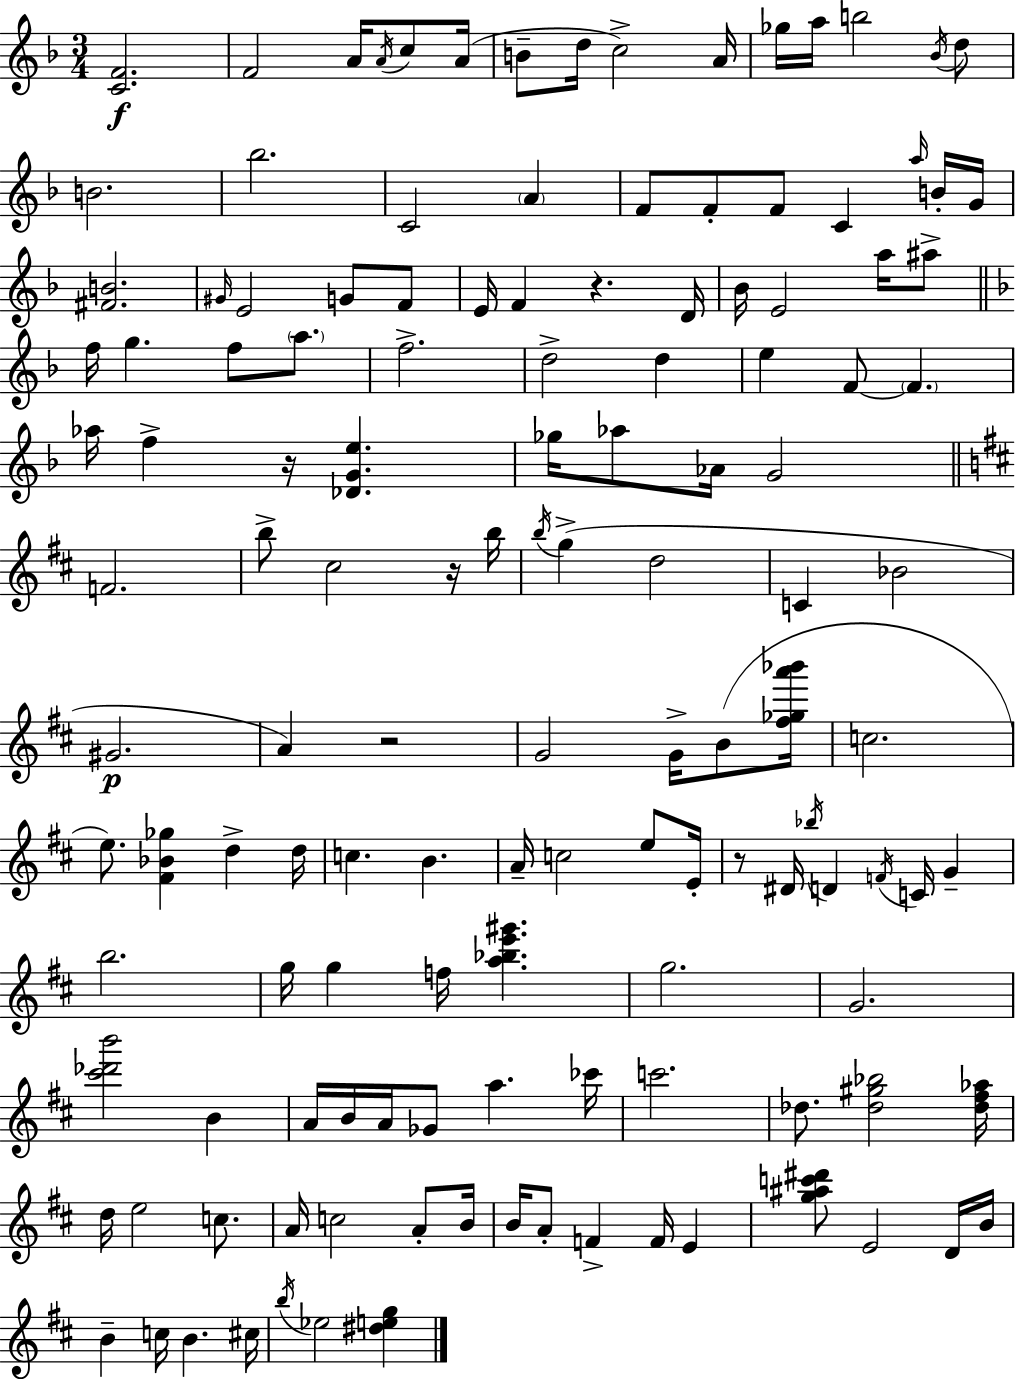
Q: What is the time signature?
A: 3/4